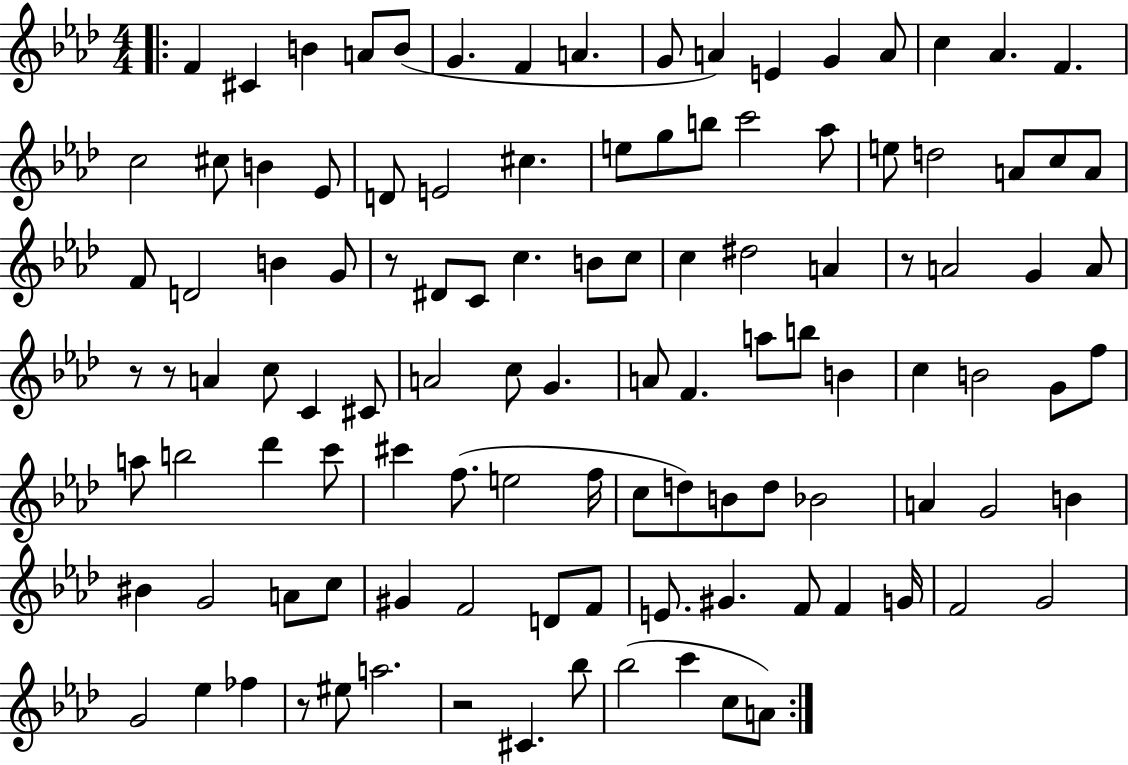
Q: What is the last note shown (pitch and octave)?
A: A4